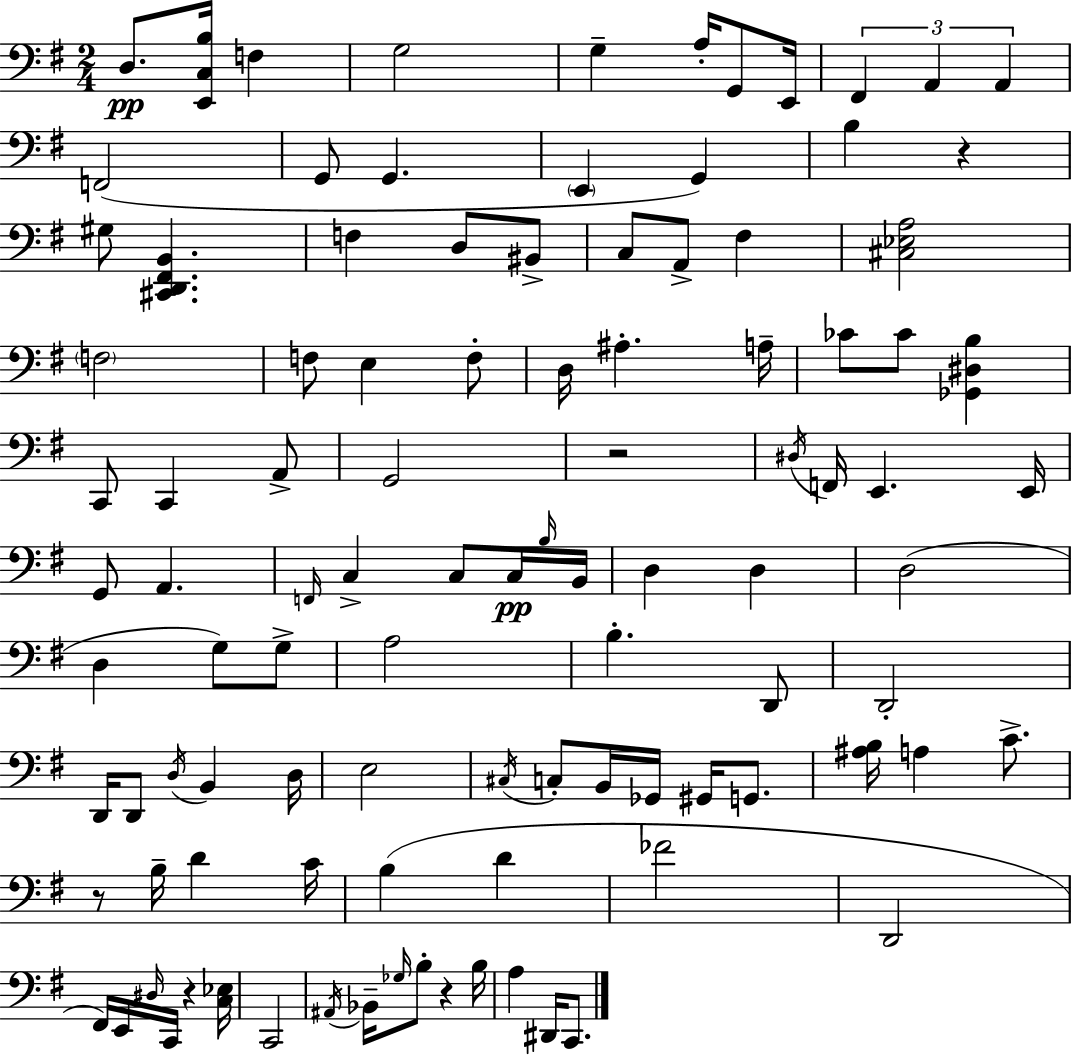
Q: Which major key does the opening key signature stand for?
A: G major